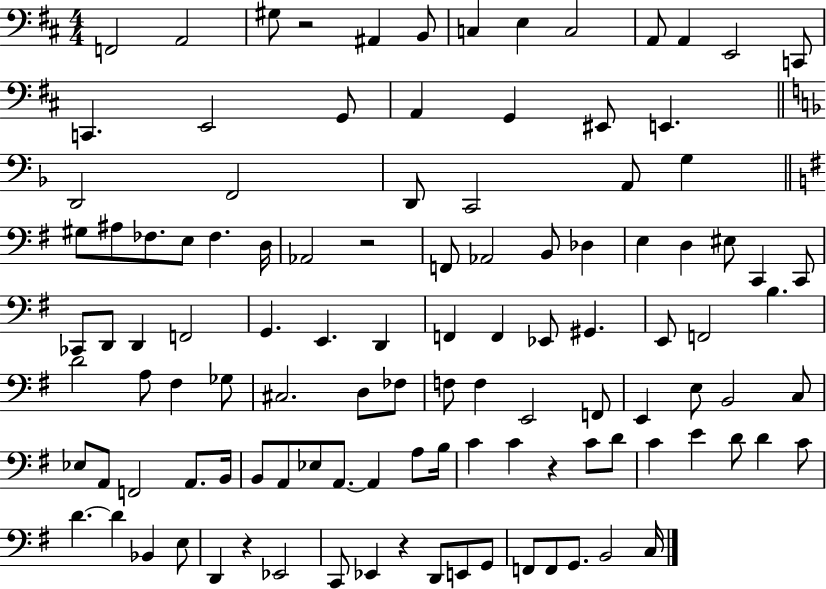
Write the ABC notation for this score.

X:1
T:
M:4/4
L:1/8
K:D clef=bass
=F,,4 A,,4 | ^G, z4 ^A,,2 B,, | =C,2 E,2 =C,4 | A,, A,,2 E,,4 =C,, |
=C,,3 E,,4 G,, | A,,2 G,,2 ^E,, =E,,3 ||
K:Dm clef=bass
D,,4 F,,4 | D,, C,,4 A,, G,2 ||
K:G clef=bass
^G, ^A, _F,3/2 E, _F,3 D,/2 | _A,,4 z4 | =F,, _A,,4 B,, _D,2 | E,2 D,2 ^E, C,,2 C,, |
_C,, D,, D,,2 =F,,4 | G,,3 E,,3 D,,2 | =F,,2 =F,,2 _E,, ^G,,3 | E,, =F,,4 B,3 |
D4 A, F,2 _G, | ^C,6 D, _F, | =F, =F,2 E,,4 =F,, | E,,2 E, B,,4 C, |
_E, A,, =F,,4 A,,3/2 B,,/2 | B,, A,, _E, A,,3/2- A,,2 A, B,/2 | C2 C2 z2 C D | C2 E2 D D2 C |
D3- D2 _B,,2 E, | D,,2 z2 _E,,4 | C,, _E,,2 z2 D,, =E,, G,, | =F,, =F,, G,,3/2 B,,4 C,/2 |]